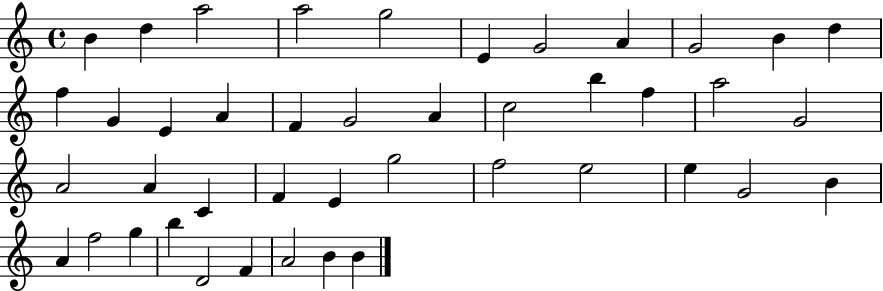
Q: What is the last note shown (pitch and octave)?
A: B4